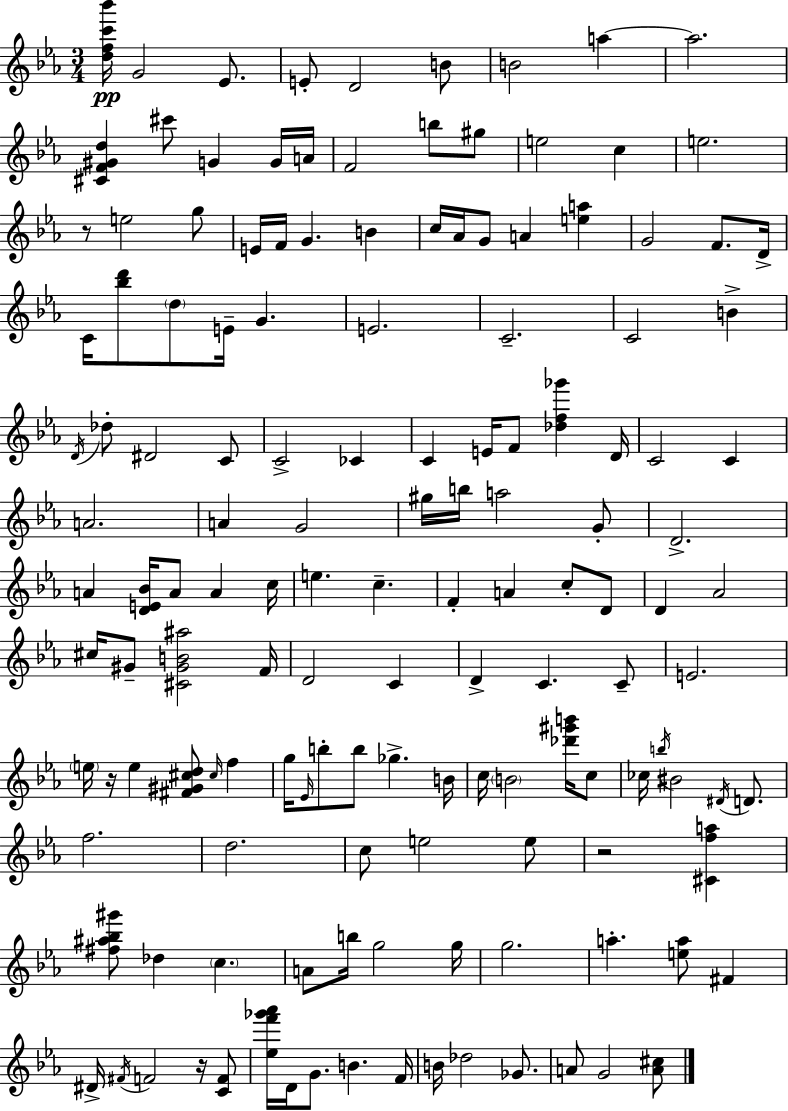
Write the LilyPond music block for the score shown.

{
  \clef treble
  \numericTimeSignature
  \time 3/4
  \key ees \major
  <d'' f'' c''' bes'''>16\pp g'2 ees'8. | e'8-. d'2 b'8 | b'2 a''4~ | a''2. | \break <cis' f' gis' d''>4 cis'''8 g'4 g'16 a'16 | f'2 b''8 gis''8 | e''2 c''4 | e''2. | \break r8 e''2 g''8 | e'16 f'16 g'4. b'4 | c''16 aes'16 g'8 a'4 <e'' a''>4 | g'2 f'8. d'16-> | \break c'16 <bes'' d'''>8 \parenthesize d''8 e'16-- g'4. | e'2. | c'2.-- | c'2 b'4-> | \break \acciaccatura { d'16 } des''8-. dis'2 c'8 | c'2-> ces'4 | c'4 e'16 f'8 <des'' f'' ges'''>4 d'16 | c'2 c'4 | \break a'2. | a'4 g'2 | gis''16 b''16 a''2 g'8-. | d'2.-> | \break a'4 <d' e' bes'>16 a'8 a'4 c''16 | e''4. c''4.-- | f'4-. a'4 c''8-. d'8 | d'4 aes'2 | \break cis''16 gis'8-- <cis' gis' b' ais''>2 f'16 | d'2 c'4 | d'4-> c'4. c'8-- | e'2. | \break \parenthesize e''16 r16 e''4 <fis' gis' cis'' d''>8 \grace { cis''16 } f''4 | g''16 \grace { ees'16 } b''8-. b''8 ges''4.-> b'16 | c''16 \parenthesize b'2 <des''' gis''' b'''>16 c''8 | ces''16 \acciaccatura { b''16 } bis'2 \acciaccatura { dis'16 } d'8. | \break f''2. | d''2. | c''8 e''2 e''8 | r2 <cis' f'' a''>4 | \break <fis'' ais'' bes'' gis'''>8 des''4 \parenthesize c''4. | a'8 b''16 g''2 g''16 | g''2. | a''4.-. <e'' a''>8 fis'4 | \break dis'16-> \acciaccatura { fis'16 } f'2 r16 <c' f'>8 | <ees'' f''' ges''' aes'''>16 d'16 g'8. b'4. f'16 | b'16 des''2 ges'8. | a'8 g'2 <a' cis''>8 | \break \bar "|."
}